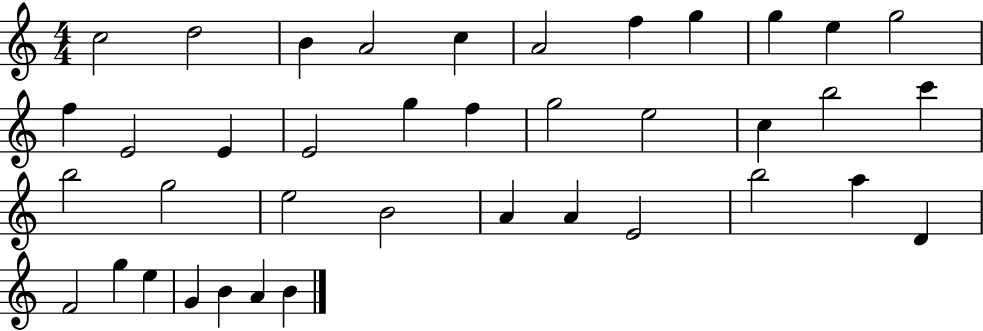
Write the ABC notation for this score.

X:1
T:
M:4/4
L:1/8
K:C
c4 d4 | B2 A4 c2 | A4 f2 g2 | g2 e2 g4 |
f2 E4 E2 | E4 g2 f2 | g4 e4 | c2 b4 c'2 |
b4 g4 | e4 B4 | A2 A2 E4 | b4 a2 D2 |
F4 g2 e2 | G2 B2 A2 B2 |]